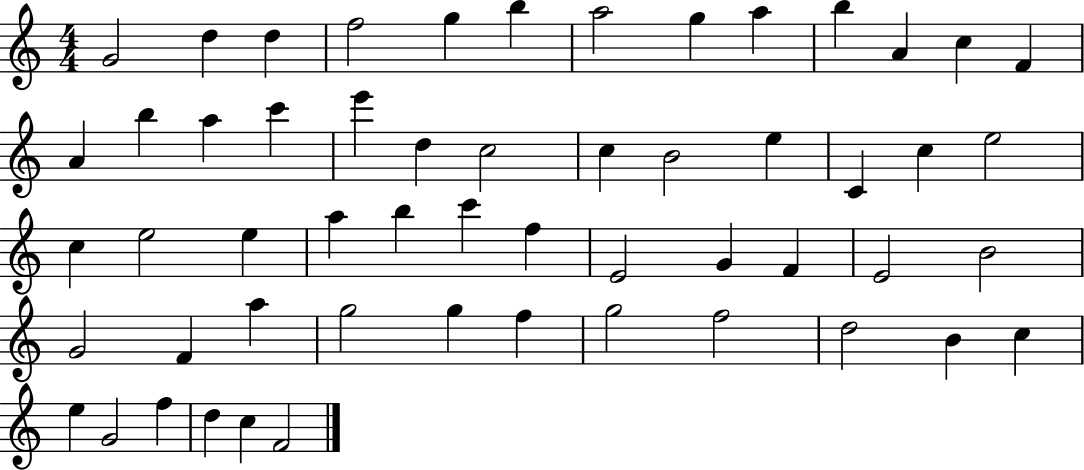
{
  \clef treble
  \numericTimeSignature
  \time 4/4
  \key c \major
  g'2 d''4 d''4 | f''2 g''4 b''4 | a''2 g''4 a''4 | b''4 a'4 c''4 f'4 | \break a'4 b''4 a''4 c'''4 | e'''4 d''4 c''2 | c''4 b'2 e''4 | c'4 c''4 e''2 | \break c''4 e''2 e''4 | a''4 b''4 c'''4 f''4 | e'2 g'4 f'4 | e'2 b'2 | \break g'2 f'4 a''4 | g''2 g''4 f''4 | g''2 f''2 | d''2 b'4 c''4 | \break e''4 g'2 f''4 | d''4 c''4 f'2 | \bar "|."
}